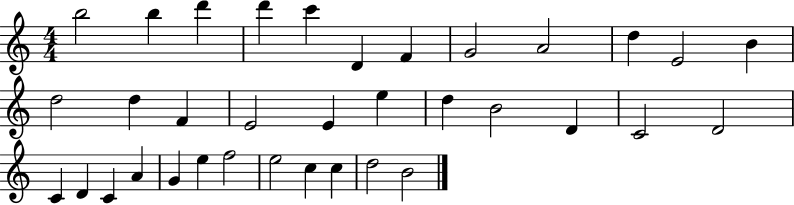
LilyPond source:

{
  \clef treble
  \numericTimeSignature
  \time 4/4
  \key c \major
  b''2 b''4 d'''4 | d'''4 c'''4 d'4 f'4 | g'2 a'2 | d''4 e'2 b'4 | \break d''2 d''4 f'4 | e'2 e'4 e''4 | d''4 b'2 d'4 | c'2 d'2 | \break c'4 d'4 c'4 a'4 | g'4 e''4 f''2 | e''2 c''4 c''4 | d''2 b'2 | \break \bar "|."
}